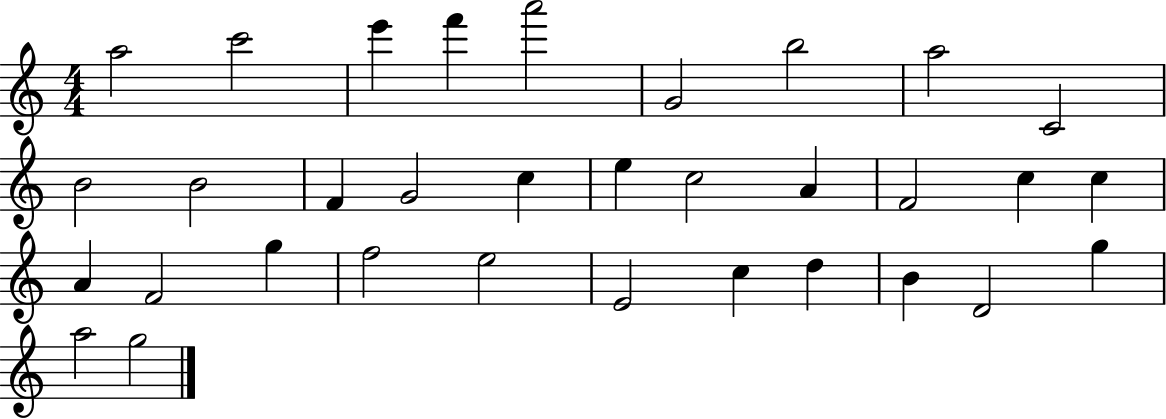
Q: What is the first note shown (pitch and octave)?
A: A5